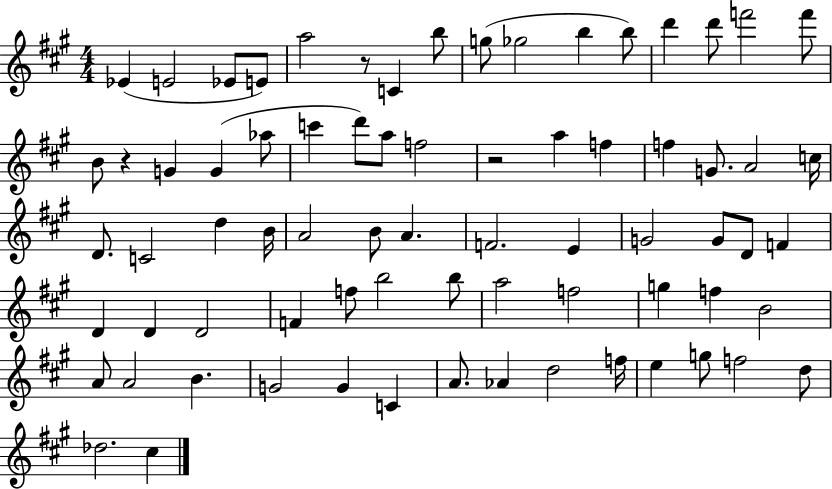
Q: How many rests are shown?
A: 3